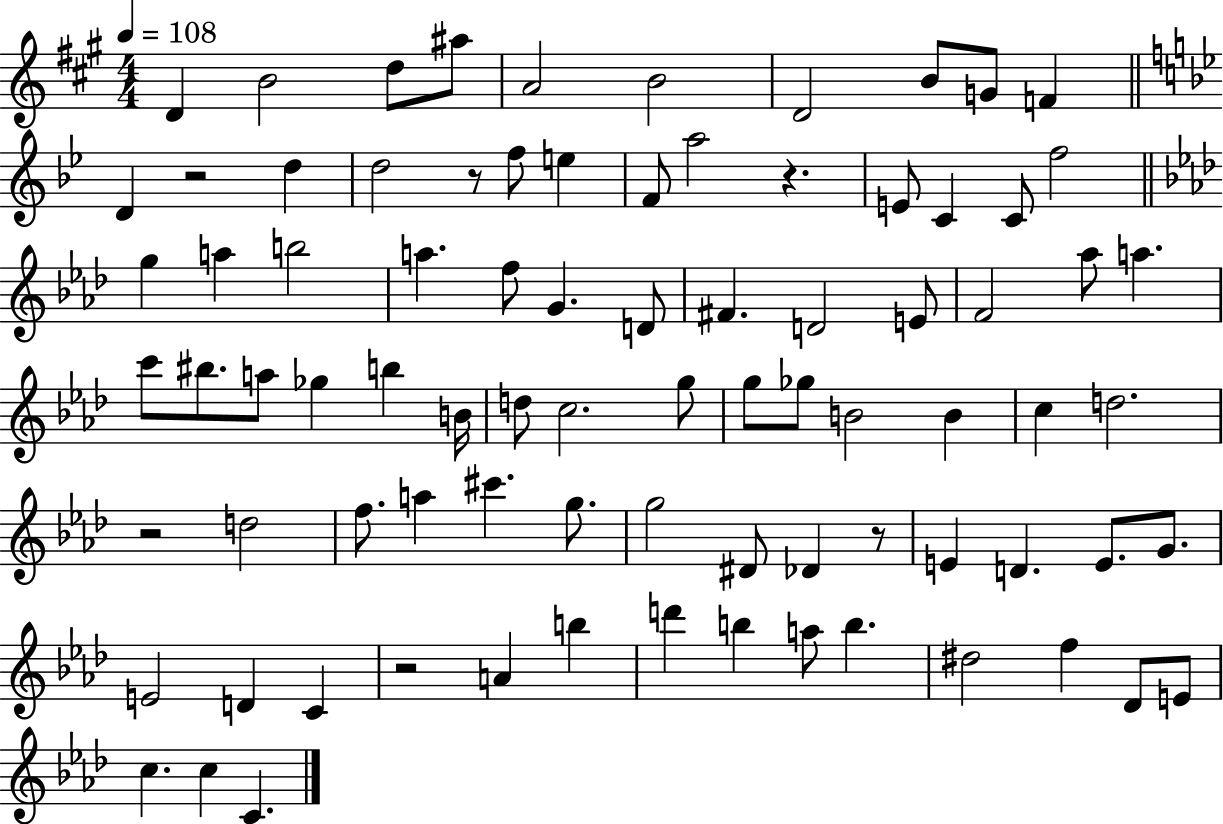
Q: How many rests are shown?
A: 6